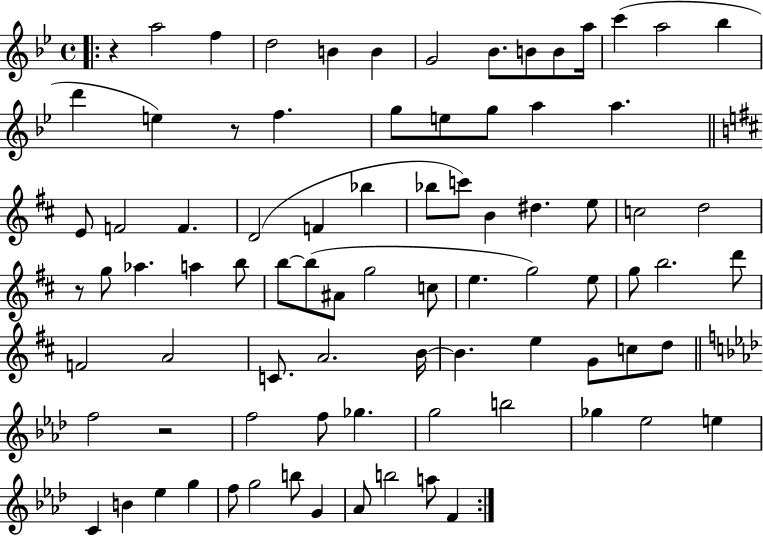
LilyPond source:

{
  \clef treble
  \time 4/4
  \defaultTimeSignature
  \key bes \major
  \repeat volta 2 { \bar ".|:" r4 a''2 f''4 | d''2 b'4 b'4 | g'2 bes'8. b'8 b'8 a''16 | c'''4( a''2 bes''4 | \break d'''4 e''4) r8 f''4. | g''8 e''8 g''8 a''4 a''4. | \bar "||" \break \key d \major e'8 f'2 f'4. | d'2( f'4 bes''4 | bes''8 c'''8) b'4 dis''4. e''8 | c''2 d''2 | \break r8 g''8 aes''4. a''4 b''8 | b''8~ b''8( ais'8 g''2 c''8 | e''4. g''2) e''8 | g''8 b''2. d'''8 | \break f'2 a'2 | c'8. a'2. b'16~ | b'4. e''4 g'8 c''8 d''8 | \bar "||" \break \key f \minor f''2 r2 | f''2 f''8 ges''4. | g''2 b''2 | ges''4 ees''2 e''4 | \break c'4 b'4 ees''4 g''4 | f''8 g''2 b''8 g'4 | aes'8 b''2 a''8 f'4 | }
}